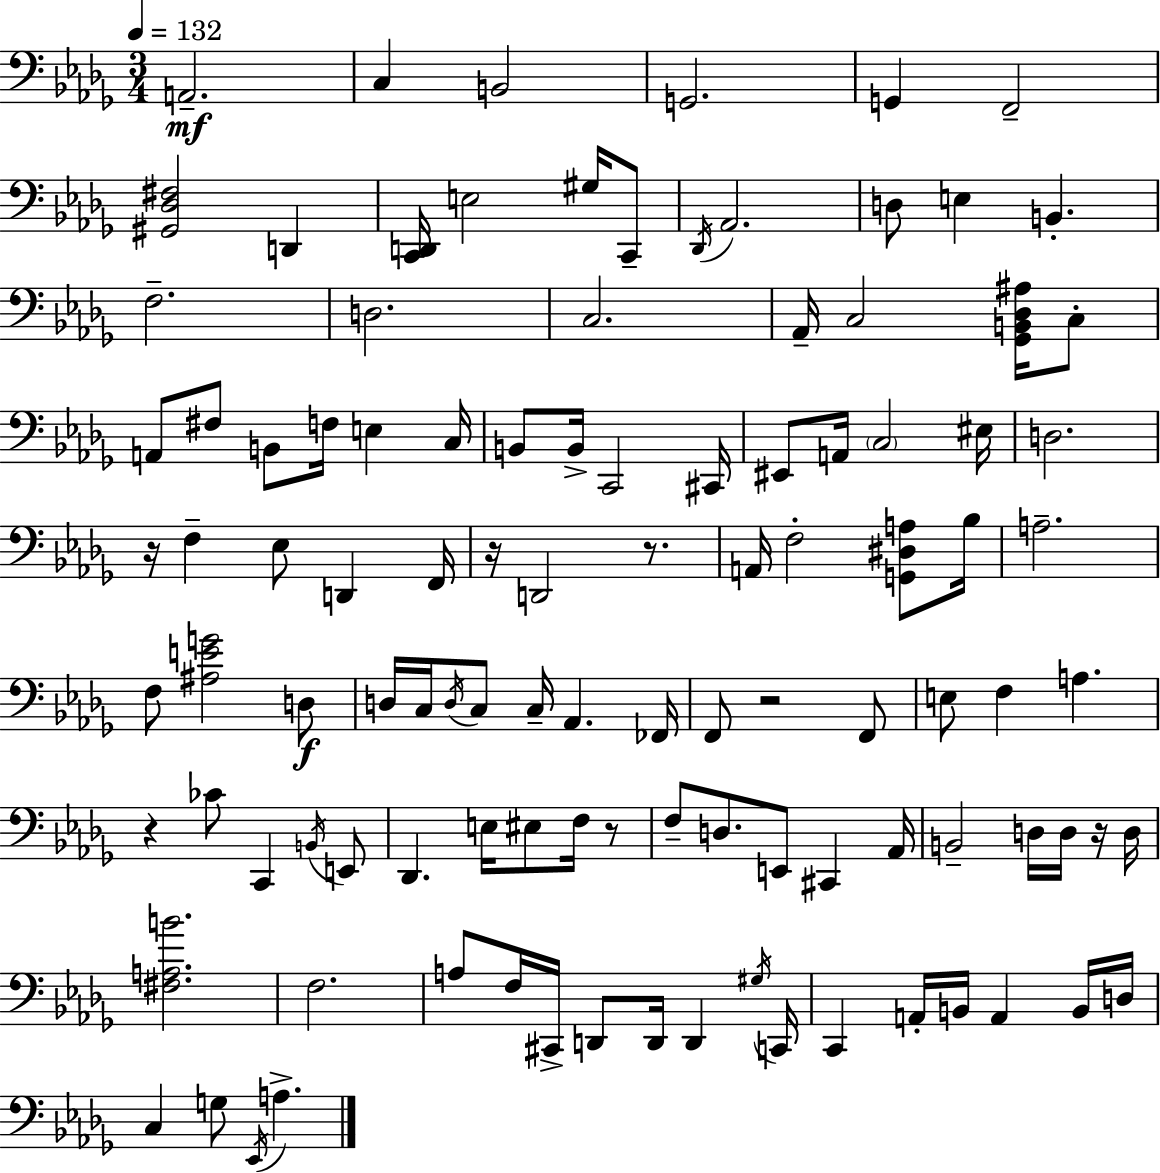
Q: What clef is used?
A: bass